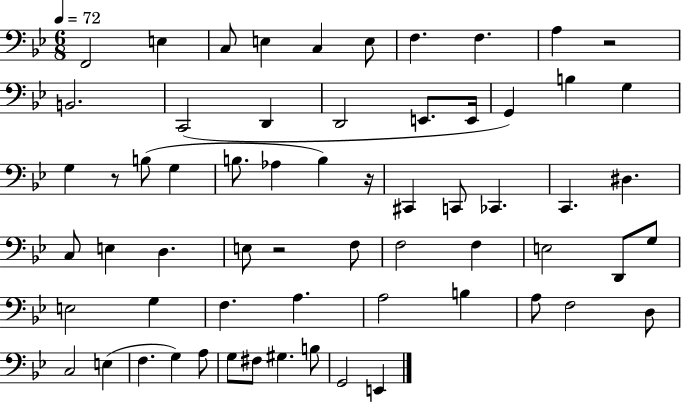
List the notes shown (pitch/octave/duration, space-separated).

F2/h E3/q C3/e E3/q C3/q E3/e F3/q. F3/q. A3/q R/h B2/h. C2/h D2/q D2/h E2/e. E2/s G2/q B3/q G3/q G3/q R/e B3/e G3/q B3/e. Ab3/q B3/q R/s C#2/q C2/e Cb2/q. C2/q. D#3/q. C3/e E3/q D3/q. E3/e R/h F3/e F3/h F3/q E3/h D2/e G3/e E3/h G3/q F3/q. A3/q. A3/h B3/q A3/e F3/h D3/e C3/h E3/q F3/q. G3/q A3/e G3/e F#3/e G#3/q. B3/e G2/h E2/q